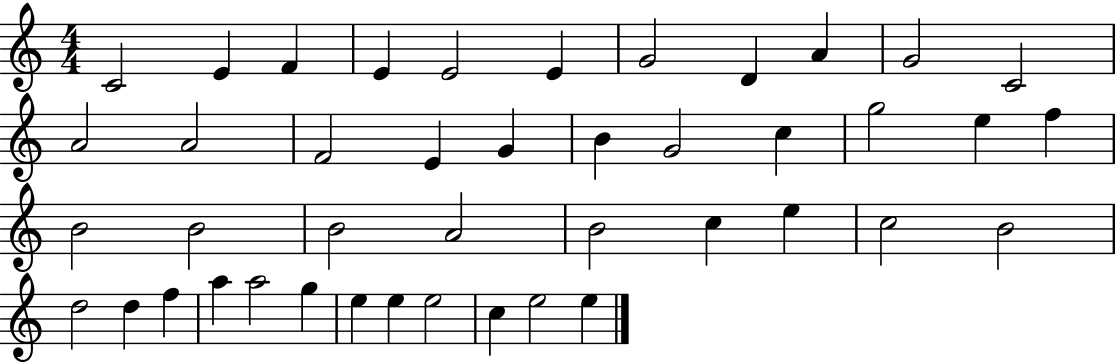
C4/h E4/q F4/q E4/q E4/h E4/q G4/h D4/q A4/q G4/h C4/h A4/h A4/h F4/h E4/q G4/q B4/q G4/h C5/q G5/h E5/q F5/q B4/h B4/h B4/h A4/h B4/h C5/q E5/q C5/h B4/h D5/h D5/q F5/q A5/q A5/h G5/q E5/q E5/q E5/h C5/q E5/h E5/q